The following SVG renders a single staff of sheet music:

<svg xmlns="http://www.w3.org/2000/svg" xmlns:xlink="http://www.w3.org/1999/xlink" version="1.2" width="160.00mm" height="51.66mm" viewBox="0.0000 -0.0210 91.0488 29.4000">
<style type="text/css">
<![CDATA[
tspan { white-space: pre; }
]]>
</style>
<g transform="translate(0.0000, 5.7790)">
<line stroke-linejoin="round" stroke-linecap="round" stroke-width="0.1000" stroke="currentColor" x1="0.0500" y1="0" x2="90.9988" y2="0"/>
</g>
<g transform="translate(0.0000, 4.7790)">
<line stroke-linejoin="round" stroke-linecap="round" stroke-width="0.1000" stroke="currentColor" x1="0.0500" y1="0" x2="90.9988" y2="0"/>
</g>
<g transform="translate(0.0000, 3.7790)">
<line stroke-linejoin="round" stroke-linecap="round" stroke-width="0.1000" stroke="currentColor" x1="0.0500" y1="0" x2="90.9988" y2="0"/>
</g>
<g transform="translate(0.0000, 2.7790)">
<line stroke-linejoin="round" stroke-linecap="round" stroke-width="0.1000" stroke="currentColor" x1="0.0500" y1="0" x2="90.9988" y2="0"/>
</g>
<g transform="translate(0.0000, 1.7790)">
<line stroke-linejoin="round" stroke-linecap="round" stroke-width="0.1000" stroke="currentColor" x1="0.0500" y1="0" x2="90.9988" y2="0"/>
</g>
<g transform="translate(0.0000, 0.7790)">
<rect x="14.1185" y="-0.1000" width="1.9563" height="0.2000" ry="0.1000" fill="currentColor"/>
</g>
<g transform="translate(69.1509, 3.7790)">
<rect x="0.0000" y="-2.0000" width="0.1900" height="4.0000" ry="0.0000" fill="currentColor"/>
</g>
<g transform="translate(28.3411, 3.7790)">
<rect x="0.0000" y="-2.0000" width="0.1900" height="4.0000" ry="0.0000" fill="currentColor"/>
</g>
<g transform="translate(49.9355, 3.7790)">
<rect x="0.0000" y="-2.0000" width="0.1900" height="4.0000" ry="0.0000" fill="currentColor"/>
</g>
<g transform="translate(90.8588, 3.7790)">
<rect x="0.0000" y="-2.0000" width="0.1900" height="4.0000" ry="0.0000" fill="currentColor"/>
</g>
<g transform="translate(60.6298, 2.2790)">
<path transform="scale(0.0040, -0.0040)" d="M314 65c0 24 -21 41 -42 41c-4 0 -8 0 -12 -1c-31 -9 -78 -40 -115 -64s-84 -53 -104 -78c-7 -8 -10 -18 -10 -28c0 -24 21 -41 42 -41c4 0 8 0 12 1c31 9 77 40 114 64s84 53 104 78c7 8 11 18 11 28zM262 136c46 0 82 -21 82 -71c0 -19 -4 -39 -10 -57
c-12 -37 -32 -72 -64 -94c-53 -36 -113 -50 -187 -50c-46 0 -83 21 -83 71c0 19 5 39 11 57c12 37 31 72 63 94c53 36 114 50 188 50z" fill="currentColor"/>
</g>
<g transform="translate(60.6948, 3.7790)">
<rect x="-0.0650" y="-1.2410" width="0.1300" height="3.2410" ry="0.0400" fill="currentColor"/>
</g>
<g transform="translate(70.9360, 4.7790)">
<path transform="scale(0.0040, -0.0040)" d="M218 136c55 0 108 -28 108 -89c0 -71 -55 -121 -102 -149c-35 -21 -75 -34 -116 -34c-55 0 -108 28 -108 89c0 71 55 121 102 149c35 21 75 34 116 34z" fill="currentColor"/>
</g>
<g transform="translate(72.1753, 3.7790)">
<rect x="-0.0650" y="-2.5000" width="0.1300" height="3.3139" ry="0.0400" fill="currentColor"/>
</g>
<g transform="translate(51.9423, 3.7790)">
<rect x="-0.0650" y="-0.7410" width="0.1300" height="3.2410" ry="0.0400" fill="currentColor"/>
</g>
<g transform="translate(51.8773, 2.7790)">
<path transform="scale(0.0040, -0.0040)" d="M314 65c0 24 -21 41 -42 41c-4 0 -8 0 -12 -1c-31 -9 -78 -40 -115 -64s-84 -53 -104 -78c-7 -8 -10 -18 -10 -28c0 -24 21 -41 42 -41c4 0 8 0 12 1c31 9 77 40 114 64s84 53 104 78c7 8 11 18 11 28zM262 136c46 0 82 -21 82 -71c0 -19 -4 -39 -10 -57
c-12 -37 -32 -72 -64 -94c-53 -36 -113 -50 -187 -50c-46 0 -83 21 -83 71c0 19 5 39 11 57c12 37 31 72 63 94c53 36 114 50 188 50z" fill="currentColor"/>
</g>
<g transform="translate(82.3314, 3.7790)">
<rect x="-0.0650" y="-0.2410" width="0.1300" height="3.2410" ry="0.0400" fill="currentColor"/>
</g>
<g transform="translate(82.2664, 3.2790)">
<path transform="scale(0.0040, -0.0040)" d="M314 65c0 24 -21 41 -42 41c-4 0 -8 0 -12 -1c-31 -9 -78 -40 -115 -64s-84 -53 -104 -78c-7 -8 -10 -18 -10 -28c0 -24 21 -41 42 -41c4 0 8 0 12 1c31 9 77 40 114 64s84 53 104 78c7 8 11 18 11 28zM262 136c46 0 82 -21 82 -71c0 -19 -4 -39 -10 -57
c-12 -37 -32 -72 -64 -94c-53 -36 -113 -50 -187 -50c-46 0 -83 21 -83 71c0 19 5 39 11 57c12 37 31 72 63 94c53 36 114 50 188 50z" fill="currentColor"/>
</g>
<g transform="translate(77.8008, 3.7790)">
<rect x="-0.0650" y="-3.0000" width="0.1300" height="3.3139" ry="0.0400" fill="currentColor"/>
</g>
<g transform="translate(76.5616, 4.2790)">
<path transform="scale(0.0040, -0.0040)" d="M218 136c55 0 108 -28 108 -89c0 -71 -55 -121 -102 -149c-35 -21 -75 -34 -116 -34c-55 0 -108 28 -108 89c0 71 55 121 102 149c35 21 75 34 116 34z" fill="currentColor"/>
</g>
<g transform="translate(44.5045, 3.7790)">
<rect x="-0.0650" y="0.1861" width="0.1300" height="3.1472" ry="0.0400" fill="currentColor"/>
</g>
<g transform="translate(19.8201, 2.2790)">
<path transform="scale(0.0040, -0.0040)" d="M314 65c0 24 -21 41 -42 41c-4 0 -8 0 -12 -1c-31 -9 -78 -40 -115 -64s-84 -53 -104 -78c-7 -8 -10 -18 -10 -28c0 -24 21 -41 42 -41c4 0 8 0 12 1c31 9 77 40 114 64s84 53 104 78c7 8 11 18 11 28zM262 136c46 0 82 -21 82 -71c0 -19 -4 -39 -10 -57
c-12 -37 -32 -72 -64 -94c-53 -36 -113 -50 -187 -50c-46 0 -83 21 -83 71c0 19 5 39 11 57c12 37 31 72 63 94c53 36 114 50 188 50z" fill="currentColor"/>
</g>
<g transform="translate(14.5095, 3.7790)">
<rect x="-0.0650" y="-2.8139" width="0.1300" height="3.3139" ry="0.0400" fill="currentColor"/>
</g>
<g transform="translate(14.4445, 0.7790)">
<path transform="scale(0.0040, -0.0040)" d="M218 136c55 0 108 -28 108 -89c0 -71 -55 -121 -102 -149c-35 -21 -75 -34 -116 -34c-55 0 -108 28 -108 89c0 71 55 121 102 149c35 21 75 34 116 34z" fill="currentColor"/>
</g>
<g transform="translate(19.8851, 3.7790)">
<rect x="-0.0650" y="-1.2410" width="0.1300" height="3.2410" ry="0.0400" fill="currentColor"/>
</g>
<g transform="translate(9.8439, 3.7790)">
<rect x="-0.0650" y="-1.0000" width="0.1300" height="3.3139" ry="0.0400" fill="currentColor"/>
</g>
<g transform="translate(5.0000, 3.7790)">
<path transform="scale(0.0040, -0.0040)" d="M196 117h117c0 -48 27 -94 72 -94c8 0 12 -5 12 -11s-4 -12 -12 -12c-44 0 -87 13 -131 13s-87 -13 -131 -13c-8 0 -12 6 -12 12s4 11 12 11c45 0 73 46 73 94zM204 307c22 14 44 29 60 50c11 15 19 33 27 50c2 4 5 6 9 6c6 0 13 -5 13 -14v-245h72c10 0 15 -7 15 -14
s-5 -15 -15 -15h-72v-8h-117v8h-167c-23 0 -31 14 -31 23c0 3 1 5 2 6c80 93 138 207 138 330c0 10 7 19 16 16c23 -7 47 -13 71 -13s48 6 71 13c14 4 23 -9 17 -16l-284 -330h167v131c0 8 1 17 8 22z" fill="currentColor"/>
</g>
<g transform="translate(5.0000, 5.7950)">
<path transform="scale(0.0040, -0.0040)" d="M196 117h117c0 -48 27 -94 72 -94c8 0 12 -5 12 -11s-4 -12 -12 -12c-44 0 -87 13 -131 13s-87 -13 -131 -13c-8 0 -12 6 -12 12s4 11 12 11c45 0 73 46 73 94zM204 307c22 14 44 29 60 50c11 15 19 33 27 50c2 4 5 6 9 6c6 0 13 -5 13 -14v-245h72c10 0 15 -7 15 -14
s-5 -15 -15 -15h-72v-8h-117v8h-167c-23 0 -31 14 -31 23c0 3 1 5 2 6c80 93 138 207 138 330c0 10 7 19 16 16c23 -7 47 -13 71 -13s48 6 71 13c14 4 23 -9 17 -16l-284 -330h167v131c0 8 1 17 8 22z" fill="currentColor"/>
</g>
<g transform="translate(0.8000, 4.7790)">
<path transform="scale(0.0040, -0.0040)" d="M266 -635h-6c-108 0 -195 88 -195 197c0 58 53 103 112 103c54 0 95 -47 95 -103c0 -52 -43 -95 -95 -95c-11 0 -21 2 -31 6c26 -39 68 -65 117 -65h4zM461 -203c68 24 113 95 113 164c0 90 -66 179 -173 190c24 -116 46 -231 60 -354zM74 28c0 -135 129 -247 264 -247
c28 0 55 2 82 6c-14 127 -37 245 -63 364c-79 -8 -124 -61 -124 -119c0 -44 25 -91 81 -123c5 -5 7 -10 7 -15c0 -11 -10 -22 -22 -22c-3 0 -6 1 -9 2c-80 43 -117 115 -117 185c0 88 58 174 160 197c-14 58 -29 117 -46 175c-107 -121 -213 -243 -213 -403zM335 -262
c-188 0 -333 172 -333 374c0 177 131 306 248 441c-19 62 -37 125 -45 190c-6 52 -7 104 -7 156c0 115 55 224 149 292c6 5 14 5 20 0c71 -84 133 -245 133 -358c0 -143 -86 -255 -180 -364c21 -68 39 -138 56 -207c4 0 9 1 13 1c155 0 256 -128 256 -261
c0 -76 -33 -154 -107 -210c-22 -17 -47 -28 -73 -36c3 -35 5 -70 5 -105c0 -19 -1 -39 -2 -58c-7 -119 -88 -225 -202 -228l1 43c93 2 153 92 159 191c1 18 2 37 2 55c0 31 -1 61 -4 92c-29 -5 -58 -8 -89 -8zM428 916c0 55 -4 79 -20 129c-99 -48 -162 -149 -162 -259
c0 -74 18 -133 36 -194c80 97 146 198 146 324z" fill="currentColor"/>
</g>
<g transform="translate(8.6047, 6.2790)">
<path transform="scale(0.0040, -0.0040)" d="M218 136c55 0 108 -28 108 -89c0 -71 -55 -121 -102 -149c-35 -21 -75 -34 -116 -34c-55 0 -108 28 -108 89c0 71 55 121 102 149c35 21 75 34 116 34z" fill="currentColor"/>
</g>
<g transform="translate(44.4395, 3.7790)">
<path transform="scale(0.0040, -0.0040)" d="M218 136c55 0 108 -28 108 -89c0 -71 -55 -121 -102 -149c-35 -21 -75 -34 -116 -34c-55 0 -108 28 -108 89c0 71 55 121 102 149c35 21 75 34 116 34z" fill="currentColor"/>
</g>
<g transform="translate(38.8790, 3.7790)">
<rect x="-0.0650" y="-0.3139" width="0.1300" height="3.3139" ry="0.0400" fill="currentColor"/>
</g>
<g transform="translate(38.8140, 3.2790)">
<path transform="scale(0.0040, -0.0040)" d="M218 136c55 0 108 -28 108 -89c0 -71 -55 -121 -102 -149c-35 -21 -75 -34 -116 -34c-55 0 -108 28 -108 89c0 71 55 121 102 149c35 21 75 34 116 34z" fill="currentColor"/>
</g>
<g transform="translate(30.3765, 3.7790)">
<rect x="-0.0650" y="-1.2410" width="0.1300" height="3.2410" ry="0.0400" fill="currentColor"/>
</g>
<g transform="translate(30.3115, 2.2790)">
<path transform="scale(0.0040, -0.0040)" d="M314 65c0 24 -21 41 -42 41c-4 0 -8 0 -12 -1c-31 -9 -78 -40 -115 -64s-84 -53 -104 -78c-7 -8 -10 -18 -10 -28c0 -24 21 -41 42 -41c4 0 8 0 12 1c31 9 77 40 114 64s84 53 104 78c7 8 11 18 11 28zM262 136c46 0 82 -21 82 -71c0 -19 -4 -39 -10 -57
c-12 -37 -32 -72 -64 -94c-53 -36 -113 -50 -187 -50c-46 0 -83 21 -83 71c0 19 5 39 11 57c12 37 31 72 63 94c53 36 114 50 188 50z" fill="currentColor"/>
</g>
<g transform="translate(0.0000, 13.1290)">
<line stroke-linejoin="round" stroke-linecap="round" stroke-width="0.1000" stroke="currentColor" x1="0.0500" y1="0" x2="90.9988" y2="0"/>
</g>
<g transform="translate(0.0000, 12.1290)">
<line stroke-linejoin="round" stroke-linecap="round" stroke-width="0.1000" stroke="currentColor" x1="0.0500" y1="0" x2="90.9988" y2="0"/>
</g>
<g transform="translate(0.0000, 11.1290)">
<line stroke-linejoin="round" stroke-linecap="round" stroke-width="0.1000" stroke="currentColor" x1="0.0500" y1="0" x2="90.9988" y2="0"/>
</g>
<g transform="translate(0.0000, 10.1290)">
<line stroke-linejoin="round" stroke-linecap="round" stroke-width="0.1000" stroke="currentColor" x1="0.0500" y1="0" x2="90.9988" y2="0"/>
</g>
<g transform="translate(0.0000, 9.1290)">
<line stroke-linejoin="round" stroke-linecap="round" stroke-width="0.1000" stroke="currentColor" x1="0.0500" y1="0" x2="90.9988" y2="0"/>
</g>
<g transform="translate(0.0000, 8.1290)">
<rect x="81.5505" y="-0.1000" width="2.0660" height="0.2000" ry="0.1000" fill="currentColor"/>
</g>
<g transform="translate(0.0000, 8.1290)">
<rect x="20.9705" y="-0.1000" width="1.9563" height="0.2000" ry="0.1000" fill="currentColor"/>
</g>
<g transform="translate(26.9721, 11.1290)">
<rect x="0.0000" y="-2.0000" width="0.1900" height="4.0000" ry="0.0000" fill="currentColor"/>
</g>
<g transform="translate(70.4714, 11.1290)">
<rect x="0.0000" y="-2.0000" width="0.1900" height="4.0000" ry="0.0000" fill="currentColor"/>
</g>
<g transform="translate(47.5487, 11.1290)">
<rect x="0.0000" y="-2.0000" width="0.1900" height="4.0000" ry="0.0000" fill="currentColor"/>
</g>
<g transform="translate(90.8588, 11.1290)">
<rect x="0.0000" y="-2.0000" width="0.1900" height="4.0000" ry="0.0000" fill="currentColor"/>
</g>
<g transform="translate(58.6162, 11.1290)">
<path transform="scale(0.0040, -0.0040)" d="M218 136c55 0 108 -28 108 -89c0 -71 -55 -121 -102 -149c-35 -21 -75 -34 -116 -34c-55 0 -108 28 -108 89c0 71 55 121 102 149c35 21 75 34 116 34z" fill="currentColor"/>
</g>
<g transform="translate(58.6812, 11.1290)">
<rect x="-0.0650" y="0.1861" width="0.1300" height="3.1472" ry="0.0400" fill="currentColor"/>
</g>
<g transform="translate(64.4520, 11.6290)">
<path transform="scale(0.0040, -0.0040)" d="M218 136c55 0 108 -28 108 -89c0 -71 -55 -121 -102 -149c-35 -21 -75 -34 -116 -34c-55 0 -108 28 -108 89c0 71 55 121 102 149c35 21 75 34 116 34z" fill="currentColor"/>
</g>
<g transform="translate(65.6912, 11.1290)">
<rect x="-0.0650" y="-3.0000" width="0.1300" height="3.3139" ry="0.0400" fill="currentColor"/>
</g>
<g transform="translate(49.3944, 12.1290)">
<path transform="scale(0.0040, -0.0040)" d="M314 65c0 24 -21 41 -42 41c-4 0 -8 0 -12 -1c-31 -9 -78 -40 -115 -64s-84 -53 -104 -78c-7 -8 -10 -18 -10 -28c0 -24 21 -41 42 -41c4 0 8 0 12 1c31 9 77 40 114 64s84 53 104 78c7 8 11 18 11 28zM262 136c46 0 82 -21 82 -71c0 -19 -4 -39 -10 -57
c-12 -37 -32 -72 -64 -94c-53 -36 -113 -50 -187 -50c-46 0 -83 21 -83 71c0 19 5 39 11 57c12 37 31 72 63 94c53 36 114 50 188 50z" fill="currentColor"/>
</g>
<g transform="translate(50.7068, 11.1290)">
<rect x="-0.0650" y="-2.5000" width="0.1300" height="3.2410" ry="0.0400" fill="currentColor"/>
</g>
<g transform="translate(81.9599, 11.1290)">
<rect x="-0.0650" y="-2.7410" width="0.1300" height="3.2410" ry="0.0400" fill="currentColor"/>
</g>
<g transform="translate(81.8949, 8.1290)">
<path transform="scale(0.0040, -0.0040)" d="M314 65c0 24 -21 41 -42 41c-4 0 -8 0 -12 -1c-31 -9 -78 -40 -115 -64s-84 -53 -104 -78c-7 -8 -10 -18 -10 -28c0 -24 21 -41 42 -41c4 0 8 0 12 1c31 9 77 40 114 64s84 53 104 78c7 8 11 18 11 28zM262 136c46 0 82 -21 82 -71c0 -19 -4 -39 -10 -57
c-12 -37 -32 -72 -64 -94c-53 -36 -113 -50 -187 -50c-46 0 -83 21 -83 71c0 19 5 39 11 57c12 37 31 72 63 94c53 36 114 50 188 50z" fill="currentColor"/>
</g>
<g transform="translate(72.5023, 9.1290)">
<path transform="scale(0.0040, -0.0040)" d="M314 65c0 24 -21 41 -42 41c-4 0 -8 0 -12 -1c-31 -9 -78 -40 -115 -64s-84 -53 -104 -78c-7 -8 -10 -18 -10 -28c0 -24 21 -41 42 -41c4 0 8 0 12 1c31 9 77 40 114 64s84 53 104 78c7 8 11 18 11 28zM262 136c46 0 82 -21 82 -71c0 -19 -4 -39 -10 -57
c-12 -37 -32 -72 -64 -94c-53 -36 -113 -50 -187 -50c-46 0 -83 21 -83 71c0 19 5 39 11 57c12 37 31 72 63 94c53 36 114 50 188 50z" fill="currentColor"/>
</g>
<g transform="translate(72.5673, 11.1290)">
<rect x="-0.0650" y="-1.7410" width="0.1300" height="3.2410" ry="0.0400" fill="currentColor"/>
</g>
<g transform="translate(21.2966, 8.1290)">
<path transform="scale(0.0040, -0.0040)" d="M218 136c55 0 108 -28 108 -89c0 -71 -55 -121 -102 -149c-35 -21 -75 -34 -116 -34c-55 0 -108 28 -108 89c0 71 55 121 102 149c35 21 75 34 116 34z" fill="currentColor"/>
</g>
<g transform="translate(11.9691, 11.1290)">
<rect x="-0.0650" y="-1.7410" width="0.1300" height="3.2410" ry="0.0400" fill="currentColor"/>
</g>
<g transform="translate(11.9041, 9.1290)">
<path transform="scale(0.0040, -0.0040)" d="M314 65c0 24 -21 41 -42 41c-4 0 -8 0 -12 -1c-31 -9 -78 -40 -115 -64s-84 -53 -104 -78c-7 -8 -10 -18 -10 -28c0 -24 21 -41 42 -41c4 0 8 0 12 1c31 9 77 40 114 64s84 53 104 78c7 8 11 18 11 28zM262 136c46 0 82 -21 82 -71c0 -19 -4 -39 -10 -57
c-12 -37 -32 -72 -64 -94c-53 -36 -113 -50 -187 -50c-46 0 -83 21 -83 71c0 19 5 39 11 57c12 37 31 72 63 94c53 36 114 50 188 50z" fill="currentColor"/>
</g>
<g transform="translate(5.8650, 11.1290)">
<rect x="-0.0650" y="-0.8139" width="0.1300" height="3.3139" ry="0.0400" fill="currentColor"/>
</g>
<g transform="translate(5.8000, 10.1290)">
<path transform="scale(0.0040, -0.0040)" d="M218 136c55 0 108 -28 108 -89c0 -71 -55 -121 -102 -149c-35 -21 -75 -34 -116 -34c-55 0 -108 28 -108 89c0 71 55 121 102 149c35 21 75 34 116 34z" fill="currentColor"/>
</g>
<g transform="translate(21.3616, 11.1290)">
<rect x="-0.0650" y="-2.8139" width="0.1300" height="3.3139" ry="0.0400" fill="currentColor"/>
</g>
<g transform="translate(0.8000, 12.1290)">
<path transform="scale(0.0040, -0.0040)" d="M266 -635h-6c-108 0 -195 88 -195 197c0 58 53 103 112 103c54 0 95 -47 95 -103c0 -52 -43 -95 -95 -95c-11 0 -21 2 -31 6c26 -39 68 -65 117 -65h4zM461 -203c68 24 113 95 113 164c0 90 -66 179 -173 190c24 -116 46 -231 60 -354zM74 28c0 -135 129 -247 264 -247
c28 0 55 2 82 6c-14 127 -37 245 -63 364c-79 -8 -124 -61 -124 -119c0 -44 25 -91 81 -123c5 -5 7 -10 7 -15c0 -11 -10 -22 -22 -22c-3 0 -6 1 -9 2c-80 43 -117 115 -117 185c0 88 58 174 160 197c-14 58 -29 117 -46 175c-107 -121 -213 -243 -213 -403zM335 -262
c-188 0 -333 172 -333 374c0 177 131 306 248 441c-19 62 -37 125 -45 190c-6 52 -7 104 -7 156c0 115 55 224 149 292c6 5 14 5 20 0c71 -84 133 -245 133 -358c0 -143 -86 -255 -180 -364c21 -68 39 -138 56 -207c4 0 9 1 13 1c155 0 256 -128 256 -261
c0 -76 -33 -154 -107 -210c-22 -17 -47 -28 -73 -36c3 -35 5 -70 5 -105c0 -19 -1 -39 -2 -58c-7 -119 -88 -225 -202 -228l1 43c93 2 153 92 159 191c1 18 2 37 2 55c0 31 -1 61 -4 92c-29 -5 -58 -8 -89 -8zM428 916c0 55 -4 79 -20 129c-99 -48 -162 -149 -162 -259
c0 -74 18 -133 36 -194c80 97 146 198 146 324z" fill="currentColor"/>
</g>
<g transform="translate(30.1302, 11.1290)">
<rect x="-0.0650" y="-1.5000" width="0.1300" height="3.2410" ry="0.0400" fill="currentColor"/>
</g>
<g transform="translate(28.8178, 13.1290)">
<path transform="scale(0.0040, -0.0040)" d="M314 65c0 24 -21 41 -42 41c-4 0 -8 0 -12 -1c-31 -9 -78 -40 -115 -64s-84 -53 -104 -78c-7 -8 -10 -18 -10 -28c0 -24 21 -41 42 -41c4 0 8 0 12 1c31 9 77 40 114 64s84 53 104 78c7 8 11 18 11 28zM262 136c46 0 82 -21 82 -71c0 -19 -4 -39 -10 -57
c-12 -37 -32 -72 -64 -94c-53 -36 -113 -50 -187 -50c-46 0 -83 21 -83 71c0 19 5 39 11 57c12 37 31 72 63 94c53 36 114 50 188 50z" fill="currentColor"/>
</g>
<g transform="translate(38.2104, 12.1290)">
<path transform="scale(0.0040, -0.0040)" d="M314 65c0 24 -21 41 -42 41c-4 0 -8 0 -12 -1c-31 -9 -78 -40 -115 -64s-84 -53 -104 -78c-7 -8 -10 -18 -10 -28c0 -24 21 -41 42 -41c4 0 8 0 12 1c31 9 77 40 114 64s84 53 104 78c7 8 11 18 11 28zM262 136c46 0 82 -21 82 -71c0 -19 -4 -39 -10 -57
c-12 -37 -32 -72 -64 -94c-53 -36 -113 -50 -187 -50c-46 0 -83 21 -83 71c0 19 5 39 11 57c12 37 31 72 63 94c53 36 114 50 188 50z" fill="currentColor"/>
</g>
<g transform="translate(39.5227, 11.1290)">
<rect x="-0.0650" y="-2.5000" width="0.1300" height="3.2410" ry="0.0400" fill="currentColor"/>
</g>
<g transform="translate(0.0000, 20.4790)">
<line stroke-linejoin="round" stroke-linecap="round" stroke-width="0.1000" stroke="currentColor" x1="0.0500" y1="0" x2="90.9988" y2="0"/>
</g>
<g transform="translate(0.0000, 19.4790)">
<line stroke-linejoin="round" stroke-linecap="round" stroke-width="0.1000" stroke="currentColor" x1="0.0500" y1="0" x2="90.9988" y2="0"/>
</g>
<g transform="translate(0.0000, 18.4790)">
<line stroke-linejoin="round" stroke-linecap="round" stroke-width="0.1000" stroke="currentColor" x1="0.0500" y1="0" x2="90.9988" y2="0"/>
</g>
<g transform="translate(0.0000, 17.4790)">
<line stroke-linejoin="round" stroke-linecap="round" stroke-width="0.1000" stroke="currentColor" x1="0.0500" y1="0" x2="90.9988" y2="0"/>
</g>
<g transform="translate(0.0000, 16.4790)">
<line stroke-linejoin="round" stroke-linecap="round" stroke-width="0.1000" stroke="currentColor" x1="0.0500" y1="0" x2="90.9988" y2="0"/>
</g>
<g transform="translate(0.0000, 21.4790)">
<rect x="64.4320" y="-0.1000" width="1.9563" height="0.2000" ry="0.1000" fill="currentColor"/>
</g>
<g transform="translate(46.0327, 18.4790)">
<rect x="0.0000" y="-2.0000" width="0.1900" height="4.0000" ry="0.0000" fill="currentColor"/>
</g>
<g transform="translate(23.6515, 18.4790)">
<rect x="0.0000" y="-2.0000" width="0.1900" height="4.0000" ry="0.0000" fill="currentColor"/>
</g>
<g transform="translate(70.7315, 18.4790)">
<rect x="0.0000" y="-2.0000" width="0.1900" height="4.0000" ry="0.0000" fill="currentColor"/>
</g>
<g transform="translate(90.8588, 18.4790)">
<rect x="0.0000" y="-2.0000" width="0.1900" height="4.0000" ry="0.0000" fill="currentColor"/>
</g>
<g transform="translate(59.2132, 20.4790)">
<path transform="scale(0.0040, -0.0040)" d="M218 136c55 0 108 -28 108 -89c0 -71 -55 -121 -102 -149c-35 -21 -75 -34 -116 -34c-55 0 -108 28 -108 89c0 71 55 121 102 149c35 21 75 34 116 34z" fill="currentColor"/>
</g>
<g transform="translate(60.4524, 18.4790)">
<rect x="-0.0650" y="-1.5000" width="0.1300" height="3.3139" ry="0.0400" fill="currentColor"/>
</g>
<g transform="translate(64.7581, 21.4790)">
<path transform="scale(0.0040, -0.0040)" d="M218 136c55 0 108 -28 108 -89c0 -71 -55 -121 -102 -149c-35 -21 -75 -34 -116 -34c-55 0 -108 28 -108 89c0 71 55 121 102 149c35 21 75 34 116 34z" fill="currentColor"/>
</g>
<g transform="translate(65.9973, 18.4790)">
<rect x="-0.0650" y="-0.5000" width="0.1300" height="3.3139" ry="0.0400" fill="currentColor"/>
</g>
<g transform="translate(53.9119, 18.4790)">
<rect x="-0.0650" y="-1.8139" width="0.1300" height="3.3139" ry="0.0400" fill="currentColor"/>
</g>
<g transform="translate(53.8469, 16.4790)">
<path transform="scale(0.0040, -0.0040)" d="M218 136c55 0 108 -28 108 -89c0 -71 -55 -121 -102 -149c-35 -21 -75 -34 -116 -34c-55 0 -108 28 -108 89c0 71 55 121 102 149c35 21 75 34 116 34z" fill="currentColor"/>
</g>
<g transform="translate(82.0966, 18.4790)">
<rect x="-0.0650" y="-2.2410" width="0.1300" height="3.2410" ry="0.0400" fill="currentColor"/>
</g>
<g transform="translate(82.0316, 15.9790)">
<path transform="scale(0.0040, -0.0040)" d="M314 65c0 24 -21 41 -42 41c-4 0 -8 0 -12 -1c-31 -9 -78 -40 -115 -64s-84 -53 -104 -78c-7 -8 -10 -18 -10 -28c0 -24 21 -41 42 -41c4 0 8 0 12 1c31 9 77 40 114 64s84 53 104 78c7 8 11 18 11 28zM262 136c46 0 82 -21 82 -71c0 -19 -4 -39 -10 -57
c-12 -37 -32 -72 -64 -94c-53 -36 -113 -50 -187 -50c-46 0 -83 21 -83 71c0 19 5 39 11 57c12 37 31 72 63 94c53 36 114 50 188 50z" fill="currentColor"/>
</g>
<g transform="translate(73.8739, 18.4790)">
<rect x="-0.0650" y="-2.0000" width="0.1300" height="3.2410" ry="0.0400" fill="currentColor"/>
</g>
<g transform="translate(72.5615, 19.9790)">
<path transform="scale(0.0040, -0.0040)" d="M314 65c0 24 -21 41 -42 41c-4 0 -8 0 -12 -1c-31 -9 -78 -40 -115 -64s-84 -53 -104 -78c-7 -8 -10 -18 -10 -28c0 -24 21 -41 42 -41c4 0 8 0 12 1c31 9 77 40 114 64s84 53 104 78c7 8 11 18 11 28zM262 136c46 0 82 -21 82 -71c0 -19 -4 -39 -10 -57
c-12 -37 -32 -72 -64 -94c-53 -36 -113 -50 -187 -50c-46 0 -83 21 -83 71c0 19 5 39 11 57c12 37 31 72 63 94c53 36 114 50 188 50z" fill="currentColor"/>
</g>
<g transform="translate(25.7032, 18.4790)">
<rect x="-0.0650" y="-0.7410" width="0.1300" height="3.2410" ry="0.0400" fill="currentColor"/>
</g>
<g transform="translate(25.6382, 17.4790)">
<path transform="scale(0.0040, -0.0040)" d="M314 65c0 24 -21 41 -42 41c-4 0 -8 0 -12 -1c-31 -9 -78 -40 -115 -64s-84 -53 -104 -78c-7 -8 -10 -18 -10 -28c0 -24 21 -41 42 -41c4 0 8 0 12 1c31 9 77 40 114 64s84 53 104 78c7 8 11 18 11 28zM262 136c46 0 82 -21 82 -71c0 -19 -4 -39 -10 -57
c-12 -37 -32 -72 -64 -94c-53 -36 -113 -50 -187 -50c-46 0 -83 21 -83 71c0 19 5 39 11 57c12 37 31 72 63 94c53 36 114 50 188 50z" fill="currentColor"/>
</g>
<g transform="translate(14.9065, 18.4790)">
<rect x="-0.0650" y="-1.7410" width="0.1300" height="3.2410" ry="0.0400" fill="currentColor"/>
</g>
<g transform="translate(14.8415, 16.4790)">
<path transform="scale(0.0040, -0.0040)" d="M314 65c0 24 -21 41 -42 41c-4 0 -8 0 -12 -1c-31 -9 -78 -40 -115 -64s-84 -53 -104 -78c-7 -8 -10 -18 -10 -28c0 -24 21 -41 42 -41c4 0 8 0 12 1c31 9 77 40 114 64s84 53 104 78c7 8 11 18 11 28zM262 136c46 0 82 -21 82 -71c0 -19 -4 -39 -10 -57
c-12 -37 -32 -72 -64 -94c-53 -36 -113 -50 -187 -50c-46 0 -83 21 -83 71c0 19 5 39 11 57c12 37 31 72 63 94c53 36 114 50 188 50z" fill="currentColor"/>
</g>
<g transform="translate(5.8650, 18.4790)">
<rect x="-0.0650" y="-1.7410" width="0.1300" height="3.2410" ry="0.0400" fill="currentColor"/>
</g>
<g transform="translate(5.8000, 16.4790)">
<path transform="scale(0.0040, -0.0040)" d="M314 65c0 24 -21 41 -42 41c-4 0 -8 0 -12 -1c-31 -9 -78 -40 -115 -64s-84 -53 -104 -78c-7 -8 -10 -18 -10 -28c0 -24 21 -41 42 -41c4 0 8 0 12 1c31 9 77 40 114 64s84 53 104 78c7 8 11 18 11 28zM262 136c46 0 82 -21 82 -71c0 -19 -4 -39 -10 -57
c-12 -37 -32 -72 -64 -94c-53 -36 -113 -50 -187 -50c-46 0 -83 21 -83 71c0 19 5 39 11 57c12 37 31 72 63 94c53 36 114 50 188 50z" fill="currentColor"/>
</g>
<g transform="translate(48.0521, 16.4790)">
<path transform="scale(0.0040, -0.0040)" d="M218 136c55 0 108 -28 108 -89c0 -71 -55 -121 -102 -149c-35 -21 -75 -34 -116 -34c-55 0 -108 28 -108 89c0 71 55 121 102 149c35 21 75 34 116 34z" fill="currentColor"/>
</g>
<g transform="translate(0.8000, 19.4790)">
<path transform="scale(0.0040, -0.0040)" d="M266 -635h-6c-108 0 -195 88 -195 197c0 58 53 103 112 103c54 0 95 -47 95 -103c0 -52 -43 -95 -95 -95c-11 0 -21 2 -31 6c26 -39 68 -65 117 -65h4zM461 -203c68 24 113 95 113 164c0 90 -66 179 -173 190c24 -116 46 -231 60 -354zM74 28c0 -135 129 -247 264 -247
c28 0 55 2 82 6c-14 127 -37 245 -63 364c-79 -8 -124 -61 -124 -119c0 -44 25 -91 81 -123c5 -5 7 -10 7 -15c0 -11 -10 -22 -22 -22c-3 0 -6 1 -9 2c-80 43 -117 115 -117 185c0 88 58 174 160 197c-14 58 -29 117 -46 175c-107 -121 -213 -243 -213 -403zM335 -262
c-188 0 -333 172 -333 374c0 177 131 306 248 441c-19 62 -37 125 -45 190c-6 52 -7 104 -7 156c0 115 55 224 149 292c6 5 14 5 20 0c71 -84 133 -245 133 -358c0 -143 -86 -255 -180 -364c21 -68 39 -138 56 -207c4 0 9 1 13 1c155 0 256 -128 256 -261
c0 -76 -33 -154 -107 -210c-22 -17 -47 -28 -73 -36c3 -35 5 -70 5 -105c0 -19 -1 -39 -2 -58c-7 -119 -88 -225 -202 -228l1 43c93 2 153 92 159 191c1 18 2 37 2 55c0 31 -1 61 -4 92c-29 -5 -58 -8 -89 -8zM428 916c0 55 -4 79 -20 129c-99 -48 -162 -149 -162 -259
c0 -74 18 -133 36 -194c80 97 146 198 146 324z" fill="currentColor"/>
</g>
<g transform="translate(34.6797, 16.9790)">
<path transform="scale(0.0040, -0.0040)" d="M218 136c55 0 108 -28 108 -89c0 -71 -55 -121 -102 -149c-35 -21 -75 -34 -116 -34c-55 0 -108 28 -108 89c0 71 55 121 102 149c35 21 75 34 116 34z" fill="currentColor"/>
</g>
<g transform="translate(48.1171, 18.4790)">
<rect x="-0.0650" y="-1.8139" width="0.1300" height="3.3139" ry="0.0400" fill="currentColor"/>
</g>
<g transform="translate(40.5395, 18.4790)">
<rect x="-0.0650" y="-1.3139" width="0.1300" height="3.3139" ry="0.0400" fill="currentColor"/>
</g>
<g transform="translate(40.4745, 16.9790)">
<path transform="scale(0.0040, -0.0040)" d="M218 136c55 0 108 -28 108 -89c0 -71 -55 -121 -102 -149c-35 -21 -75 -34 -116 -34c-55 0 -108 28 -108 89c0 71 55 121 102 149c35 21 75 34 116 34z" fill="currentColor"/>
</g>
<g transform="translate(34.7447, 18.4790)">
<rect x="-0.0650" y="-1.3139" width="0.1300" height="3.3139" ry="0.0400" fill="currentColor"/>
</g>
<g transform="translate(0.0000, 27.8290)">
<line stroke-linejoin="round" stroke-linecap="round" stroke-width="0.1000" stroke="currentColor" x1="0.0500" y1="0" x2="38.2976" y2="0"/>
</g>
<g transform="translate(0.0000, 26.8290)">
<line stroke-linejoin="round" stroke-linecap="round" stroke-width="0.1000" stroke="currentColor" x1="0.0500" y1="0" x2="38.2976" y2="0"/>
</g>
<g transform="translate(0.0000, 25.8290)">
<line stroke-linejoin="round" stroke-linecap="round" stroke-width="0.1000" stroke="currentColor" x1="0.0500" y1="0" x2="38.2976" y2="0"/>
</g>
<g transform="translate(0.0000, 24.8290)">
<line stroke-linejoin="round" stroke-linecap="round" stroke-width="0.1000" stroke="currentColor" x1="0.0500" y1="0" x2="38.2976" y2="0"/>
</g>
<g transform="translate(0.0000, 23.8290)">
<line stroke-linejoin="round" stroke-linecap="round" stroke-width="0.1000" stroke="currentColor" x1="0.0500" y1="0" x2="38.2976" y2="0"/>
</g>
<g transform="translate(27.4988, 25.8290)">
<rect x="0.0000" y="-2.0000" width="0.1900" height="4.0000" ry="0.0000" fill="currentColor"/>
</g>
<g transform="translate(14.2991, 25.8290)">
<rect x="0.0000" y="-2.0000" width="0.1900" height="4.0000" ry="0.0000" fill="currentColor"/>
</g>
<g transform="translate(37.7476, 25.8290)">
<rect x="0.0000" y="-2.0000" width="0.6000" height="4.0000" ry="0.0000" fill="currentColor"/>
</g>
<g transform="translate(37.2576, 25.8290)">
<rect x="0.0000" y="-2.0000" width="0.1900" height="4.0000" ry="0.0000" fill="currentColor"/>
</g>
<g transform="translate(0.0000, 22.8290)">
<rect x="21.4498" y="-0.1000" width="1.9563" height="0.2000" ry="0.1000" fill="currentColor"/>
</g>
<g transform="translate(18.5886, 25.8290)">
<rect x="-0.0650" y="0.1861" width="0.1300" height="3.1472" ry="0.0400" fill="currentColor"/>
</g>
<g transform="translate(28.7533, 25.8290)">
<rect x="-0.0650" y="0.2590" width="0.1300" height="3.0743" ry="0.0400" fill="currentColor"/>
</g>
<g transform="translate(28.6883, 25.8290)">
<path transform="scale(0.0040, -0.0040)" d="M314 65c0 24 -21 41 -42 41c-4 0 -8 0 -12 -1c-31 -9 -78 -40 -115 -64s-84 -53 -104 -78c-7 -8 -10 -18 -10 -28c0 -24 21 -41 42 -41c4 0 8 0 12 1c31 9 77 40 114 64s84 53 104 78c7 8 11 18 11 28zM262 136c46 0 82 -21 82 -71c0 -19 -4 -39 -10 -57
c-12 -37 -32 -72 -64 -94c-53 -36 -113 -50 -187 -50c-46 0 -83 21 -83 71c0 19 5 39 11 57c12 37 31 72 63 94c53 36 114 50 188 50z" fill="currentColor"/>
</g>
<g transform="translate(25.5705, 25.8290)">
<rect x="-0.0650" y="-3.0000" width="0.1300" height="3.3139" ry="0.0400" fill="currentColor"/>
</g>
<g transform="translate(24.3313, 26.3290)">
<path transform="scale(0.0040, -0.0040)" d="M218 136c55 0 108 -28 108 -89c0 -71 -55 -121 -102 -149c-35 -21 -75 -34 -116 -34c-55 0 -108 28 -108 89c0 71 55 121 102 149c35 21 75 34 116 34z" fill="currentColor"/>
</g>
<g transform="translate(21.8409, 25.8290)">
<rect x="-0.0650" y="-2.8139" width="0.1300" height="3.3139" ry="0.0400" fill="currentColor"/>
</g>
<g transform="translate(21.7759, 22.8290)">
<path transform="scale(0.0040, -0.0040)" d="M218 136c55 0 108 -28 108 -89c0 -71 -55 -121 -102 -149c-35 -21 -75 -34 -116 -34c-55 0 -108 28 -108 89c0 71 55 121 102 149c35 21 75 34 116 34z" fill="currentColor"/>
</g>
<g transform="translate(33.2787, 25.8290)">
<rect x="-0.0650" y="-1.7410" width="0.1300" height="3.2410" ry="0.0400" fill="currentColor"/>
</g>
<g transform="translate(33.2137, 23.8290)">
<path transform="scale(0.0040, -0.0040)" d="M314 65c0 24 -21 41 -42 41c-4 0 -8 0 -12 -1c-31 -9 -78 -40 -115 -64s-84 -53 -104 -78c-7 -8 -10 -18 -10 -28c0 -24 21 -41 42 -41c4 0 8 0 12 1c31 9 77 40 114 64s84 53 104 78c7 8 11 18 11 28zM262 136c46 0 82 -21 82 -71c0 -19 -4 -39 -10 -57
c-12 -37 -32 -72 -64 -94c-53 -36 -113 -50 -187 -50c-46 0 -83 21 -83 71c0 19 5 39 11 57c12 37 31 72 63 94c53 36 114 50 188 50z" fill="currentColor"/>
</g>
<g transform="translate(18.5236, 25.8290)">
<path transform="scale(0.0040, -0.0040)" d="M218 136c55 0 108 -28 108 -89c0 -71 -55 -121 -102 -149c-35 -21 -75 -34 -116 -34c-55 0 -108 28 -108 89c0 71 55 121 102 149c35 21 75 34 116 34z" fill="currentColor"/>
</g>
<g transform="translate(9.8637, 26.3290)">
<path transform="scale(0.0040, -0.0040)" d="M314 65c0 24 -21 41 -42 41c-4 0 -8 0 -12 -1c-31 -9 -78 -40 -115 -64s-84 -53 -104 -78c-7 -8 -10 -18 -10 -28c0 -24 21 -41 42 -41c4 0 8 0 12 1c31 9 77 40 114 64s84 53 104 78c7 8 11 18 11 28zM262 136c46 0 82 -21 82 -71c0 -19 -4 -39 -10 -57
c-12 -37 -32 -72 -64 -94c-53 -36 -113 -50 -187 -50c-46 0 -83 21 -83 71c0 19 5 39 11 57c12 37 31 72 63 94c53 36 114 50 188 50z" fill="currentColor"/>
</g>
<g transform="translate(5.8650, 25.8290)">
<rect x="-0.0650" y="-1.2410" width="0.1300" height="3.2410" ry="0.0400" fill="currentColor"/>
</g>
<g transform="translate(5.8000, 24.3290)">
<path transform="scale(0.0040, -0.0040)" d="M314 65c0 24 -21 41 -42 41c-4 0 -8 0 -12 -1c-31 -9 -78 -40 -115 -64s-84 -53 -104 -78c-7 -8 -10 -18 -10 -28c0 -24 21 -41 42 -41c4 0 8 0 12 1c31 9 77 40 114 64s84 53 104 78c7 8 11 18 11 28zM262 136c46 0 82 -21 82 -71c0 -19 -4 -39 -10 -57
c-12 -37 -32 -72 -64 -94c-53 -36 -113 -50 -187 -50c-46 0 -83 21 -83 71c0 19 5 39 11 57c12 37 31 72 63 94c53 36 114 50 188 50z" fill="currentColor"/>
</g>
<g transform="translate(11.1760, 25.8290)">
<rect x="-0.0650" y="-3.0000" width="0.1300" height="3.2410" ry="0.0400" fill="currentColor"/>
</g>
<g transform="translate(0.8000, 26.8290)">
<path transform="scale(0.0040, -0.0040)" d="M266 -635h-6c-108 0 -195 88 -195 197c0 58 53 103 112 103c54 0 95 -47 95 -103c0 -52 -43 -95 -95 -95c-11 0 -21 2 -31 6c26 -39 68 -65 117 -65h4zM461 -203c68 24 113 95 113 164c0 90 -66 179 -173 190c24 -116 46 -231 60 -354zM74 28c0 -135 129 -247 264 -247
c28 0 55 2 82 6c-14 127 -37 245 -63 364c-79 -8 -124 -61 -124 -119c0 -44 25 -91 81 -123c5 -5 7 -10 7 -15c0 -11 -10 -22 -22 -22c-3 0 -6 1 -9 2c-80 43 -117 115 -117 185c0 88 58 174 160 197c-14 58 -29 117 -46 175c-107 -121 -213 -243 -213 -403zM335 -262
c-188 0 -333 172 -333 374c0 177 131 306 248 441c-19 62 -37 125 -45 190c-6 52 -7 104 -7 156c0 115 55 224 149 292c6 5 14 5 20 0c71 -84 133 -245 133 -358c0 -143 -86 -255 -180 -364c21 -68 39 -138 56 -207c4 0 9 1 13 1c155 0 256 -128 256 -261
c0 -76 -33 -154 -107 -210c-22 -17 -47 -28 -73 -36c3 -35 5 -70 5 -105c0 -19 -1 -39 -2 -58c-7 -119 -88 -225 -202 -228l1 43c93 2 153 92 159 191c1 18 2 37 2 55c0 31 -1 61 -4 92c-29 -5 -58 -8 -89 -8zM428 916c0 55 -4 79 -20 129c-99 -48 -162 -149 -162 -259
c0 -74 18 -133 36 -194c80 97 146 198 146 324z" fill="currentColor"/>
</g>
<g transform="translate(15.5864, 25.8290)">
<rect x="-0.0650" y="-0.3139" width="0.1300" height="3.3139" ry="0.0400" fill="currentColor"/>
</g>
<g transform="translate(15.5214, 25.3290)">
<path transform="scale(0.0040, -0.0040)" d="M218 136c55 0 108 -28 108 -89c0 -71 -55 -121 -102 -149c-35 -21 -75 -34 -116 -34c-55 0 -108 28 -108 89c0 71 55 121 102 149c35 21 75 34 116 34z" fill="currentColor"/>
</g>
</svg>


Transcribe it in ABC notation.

X:1
T:
M:4/4
L:1/8
K:C
D2 a2 e4 | e4 c2 B2 | d4 e4 | G2 A2 c4 |
d2 f4 a2 | E4 G4 | G4 B2 A2 | f4 a4 |
f4 f4 | d4 e2 e2 | f2 f2 E2 C2 | F4 g4 |
e4 A4 | c2 B2 a2 A2 | B4 f4 |]